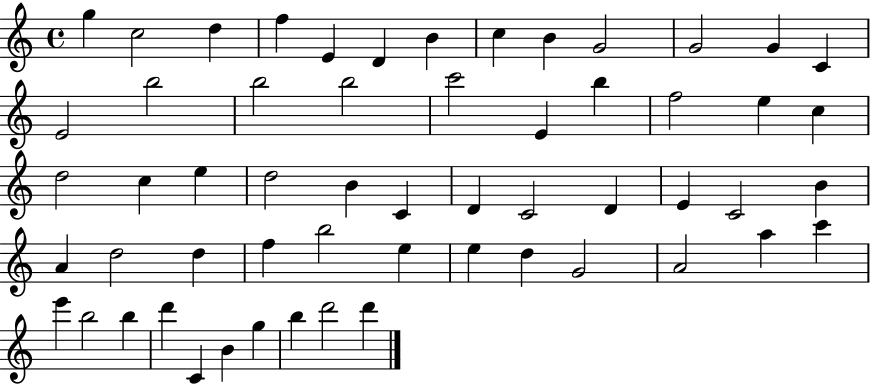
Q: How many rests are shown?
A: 0